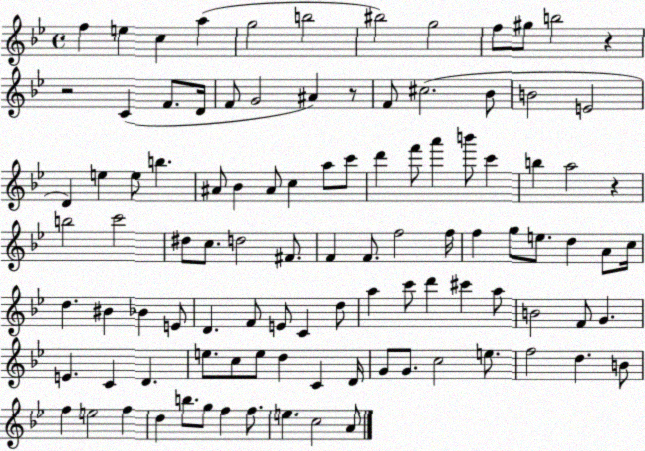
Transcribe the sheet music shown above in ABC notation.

X:1
T:
M:C
L:1/8
K:Bb
f2 =e2 c2 (a2 | g4 =b4 | ^b4) g4 | f ^g =b4 z2 |
z4 (C2 F3/2 D/2 | F G4 ^A2) z | F (^c6 B | =B4 =E4 |
D2) =e2 =e =b3 | ^A B2 ^A c2 =a c' | d'2 f' a'2 =b' c'2 | =b2 a4 z2 |
=b4 c'4 | ^d c3/2 =d4 ^F3/2 | F2 F3/2 f4 f/2 | f2 g =e3/2 d2 A c/2 |
d3 ^B2 _B2 =E | D3 F =E C2 d | a2 c' d'2 ^c'2 a | =B4 F G3 |
=E3 C2 D3 | =e3/2 c =e d2 C2 D/2 | G G3/2 c4 =e3/2 | f4 d3 =B |
f2 =e4 f2 | d2 =b3/2 g f2 f3/2 | =e3 c4 A |]